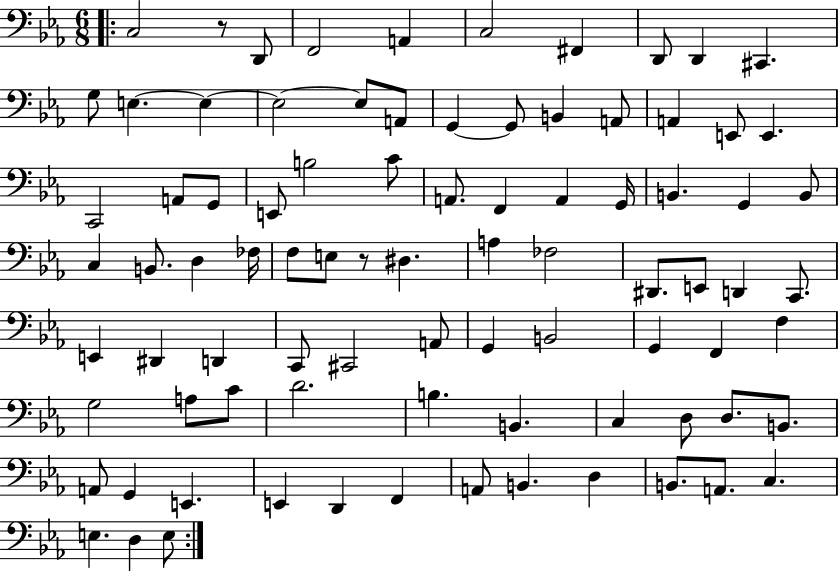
{
  \clef bass
  \numericTimeSignature
  \time 6/8
  \key ees \major
  \repeat volta 2 { \bar ".|:" c2 r8 d,8 | f,2 a,4 | c2 fis,4 | d,8 d,4 cis,4. | \break g8 e4.~ e4~ | e2~ e8 a,8 | g,4~ g,8 b,4 a,8 | a,4 e,8 e,4. | \break c,2 a,8 g,8 | e,8 b2 c'8 | a,8. f,4 a,4 g,16 | b,4. g,4 b,8 | \break c4 b,8. d4 fes16 | f8 e8 r8 dis4. | a4 fes2 | dis,8. e,8 d,4 c,8. | \break e,4 dis,4 d,4 | c,8 cis,2 a,8 | g,4 b,2 | g,4 f,4 f4 | \break g2 a8 c'8 | d'2. | b4. b,4. | c4 d8 d8. b,8. | \break a,8 g,4 e,4. | e,4 d,4 f,4 | a,8 b,4. d4 | b,8. a,8. c4. | \break e4. d4 e8 | }
}